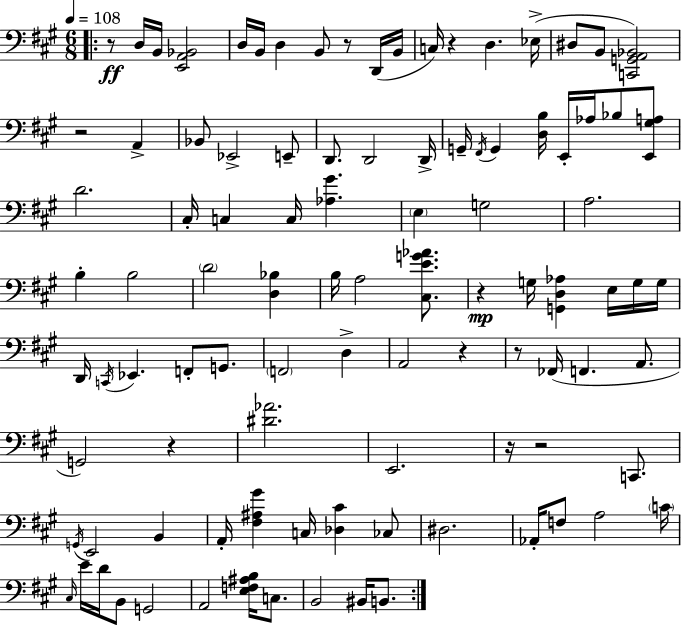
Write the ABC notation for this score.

X:1
T:
M:6/8
L:1/8
Q:1/4=108
K:A clef=bass
|: !ff!z D,/2 B,,/2 [E,,A,,_B,,]4 | D,/2 B,,/2 D,2 B,, z (D,,/2 B,,/2 | =C,/2) z2 D,3 (!accent!_E,/2 | ^D, B,, [=C,,=G,,A,,_B,,]4) |
z4 !accent!A,,2 | _B,, !accent!_E,,4 !tenuto!=E,, | D,,3/2 D,,4 !accent!D,,/2 | !tenuto!=G,,/2 {/F,,/2} =G,,2 [D,B,]/2 .E,,/2 _A,/2 _B, [E,,^G,=A,] |
D6 | .C,/2 =C,2 =C,/2 [_A,G]3 | E,2 =G,4 | A,6 |
.B,2 B,4 | D4 [D,_B,]2 | B,/2 A,4 [C,E=G_A]3/2 | !mp!z2 =G,/2 [=G,,D,_A,]2 E,/2 =G,/2 =G,/2 |
D,,/2 {/=C,,/2} _E,,3 .=F,, =G,,3/2 | =F,,4 !accent!D,2 | A,,4 z2 | z (_F,,/2 =F,,3 A,,3/2 |
=G,,4) z2 | [^D_A]6 | E,,6 | z/2 z4 =C,,3/2 |
{/=G,,/2} E,,4 B,,2 | .A,,/2 [F,^A,G]2 =C,/2 [_D,^C]2 _C, | ^D,6 | ._A,,/2 =F, =A,4 =C/2 |
{C,/2} E/2 D/2 B,, =G,,4 | A,,4 [E,=F,^A,B,]/2 =C,3/2 | B,,4 ^B,,/2 =B,,3/2 :|